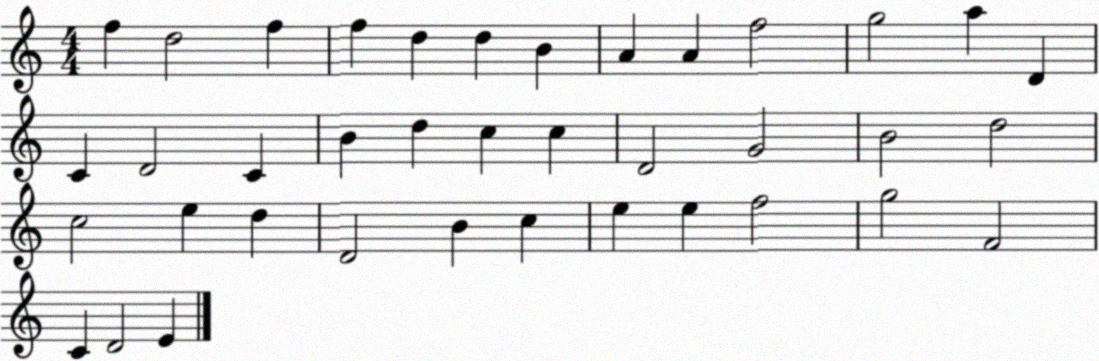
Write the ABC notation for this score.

X:1
T:
M:4/4
L:1/8
K:C
f2 d4 f2 | f2 d2 d2 B2 | A2 A2 f4 | g4 a2 D2 |
C2 D4 C2 | B2 d2 c2 c2 | D4 G4 | B4 d4 |
c4 e2 d2 | D4 B2 c2 | e2 e2 f4 | g4 F4 |
C2 D4 E2 |]